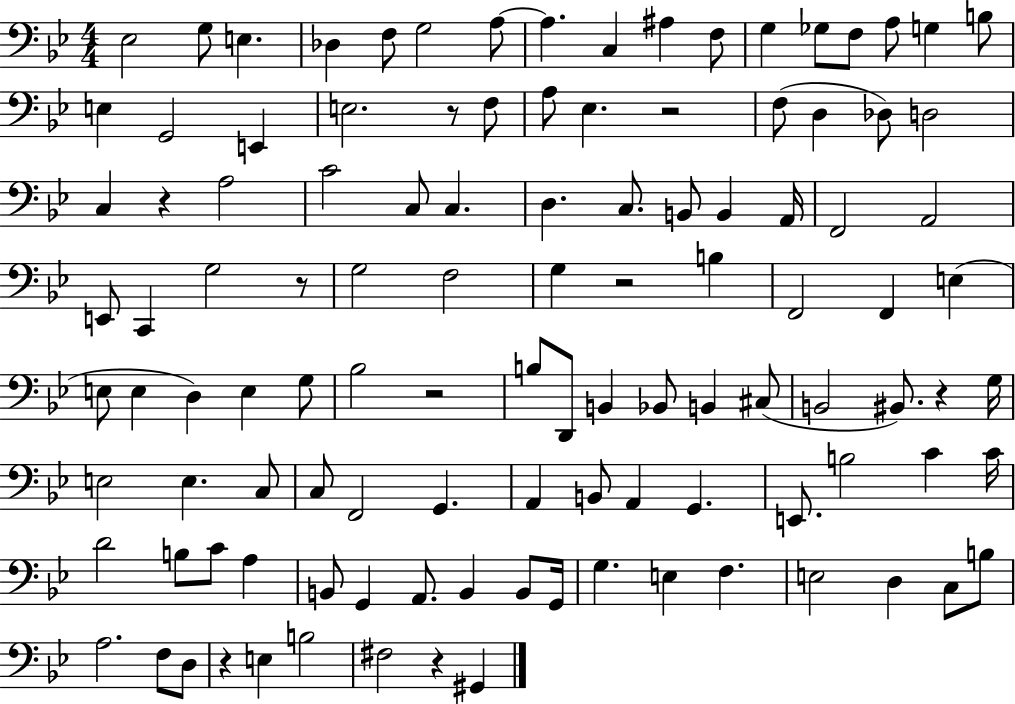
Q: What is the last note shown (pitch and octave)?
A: G#2